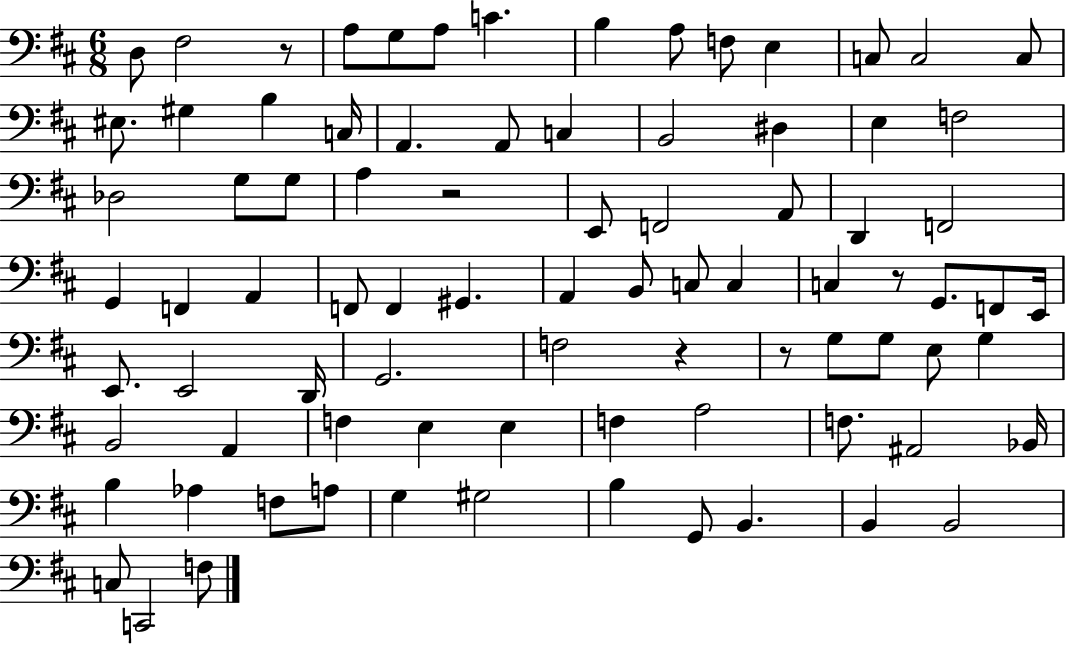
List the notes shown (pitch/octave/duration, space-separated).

D3/e F#3/h R/e A3/e G3/e A3/e C4/q. B3/q A3/e F3/e E3/q C3/e C3/h C3/e E#3/e. G#3/q B3/q C3/s A2/q. A2/e C3/q B2/h D#3/q E3/q F3/h Db3/h G3/e G3/e A3/q R/h E2/e F2/h A2/e D2/q F2/h G2/q F2/q A2/q F2/e F2/q G#2/q. A2/q B2/e C3/e C3/q C3/q R/e G2/e. F2/e E2/s E2/e. E2/h D2/s G2/h. F3/h R/q R/e G3/e G3/e E3/e G3/q B2/h A2/q F3/q E3/q E3/q F3/q A3/h F3/e. A#2/h Bb2/s B3/q Ab3/q F3/e A3/e G3/q G#3/h B3/q G2/e B2/q. B2/q B2/h C3/e C2/h F3/e